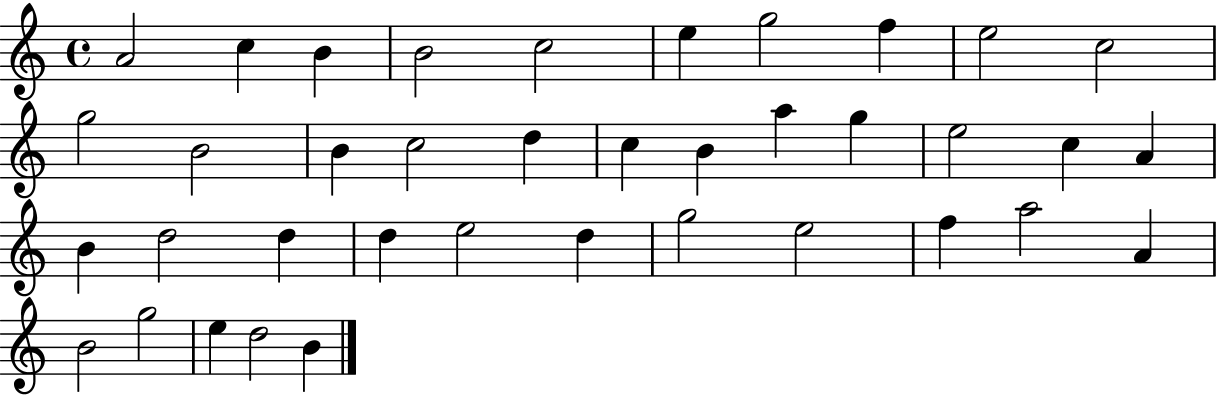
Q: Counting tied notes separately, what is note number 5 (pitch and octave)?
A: C5